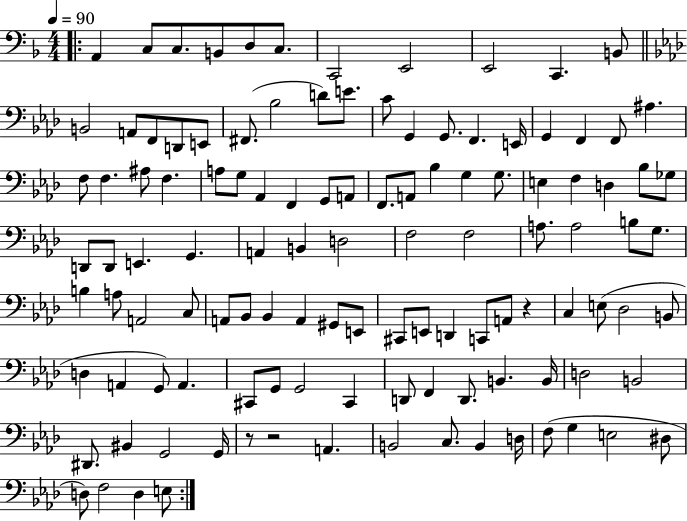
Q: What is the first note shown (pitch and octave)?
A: A2